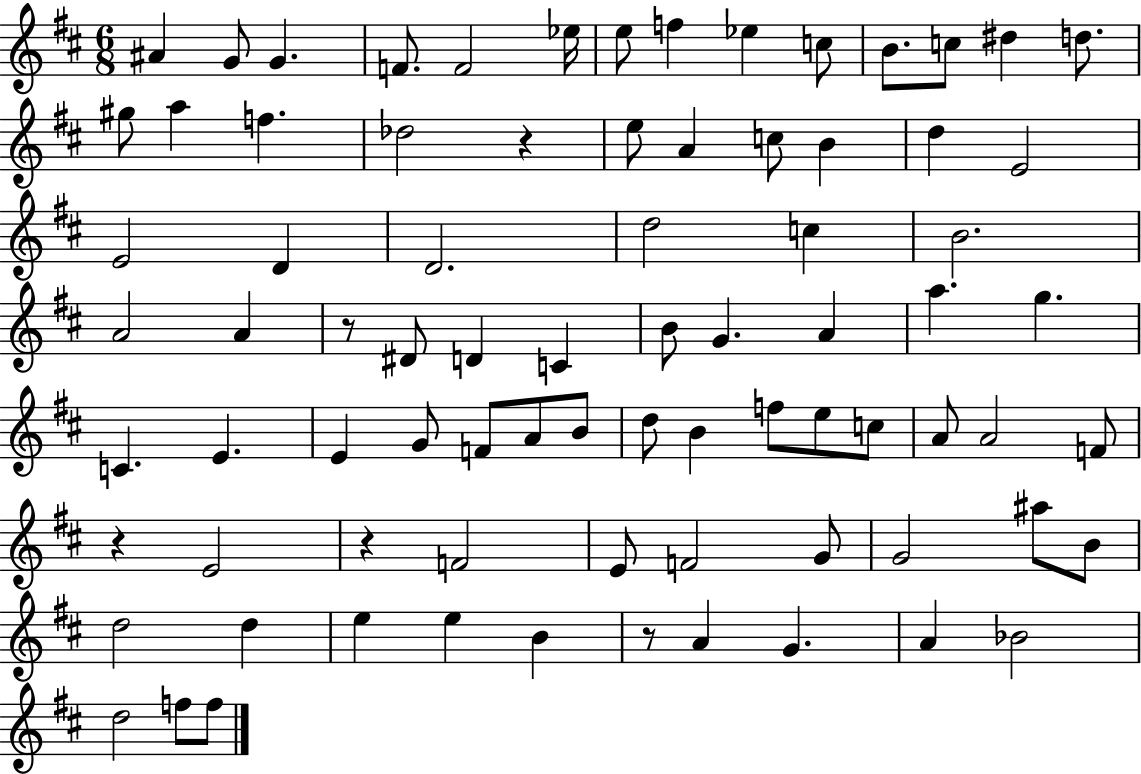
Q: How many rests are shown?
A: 5